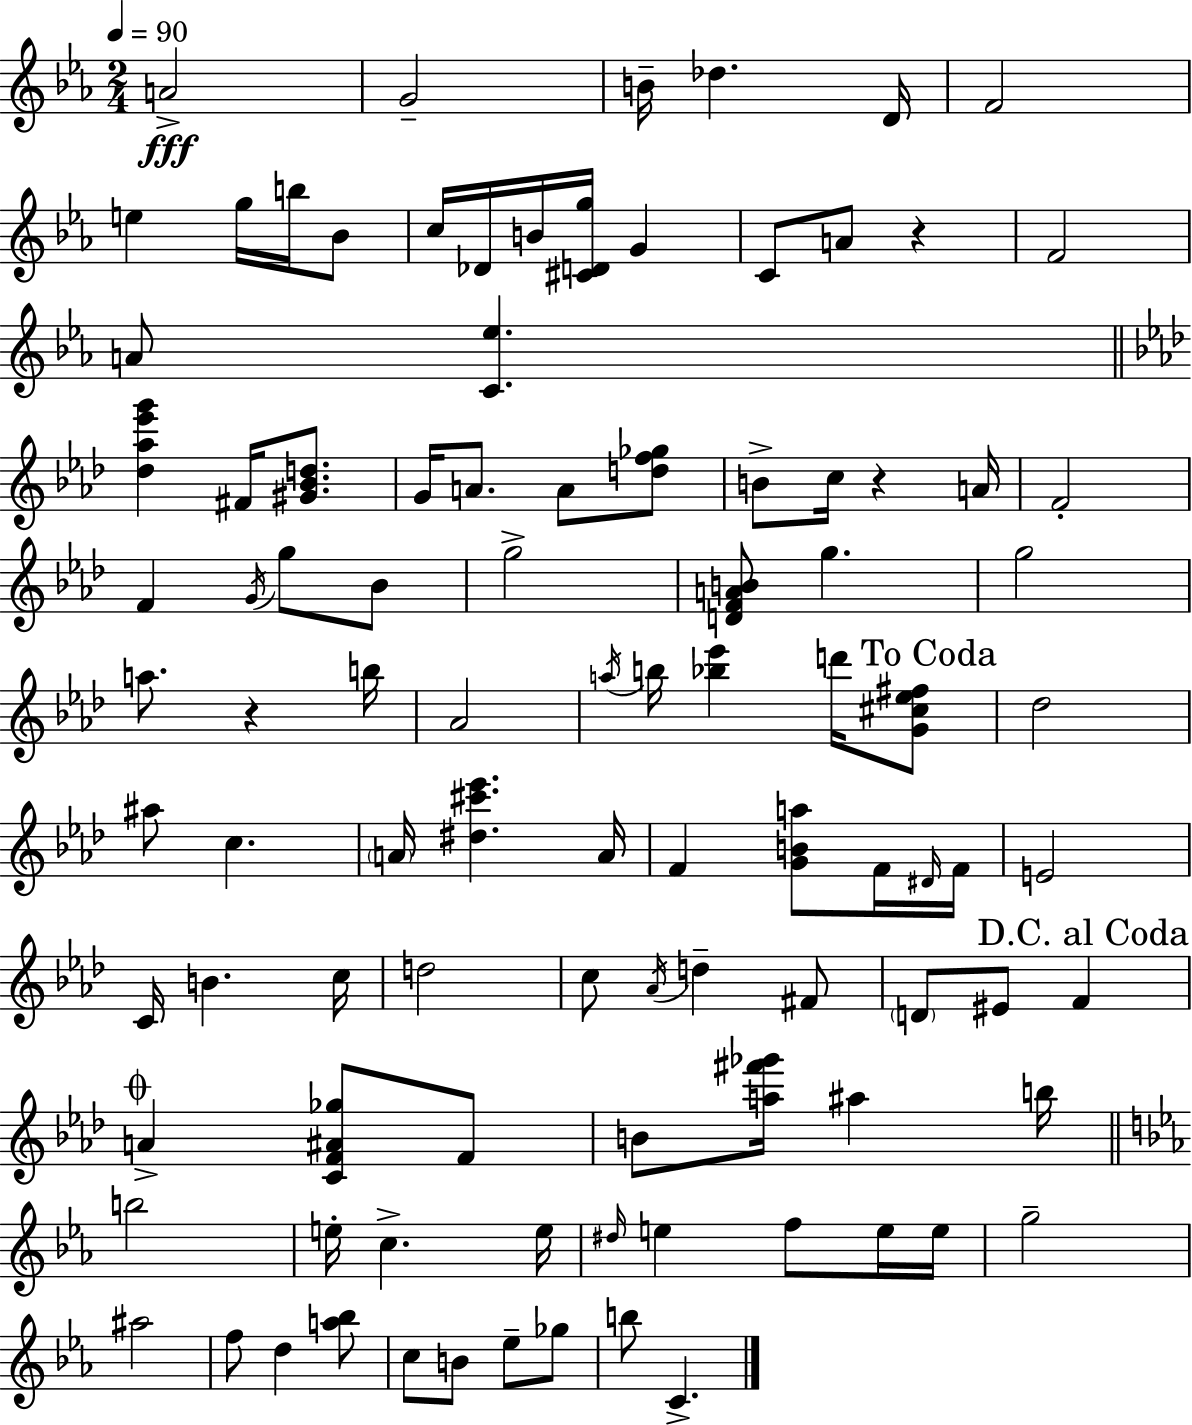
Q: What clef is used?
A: treble